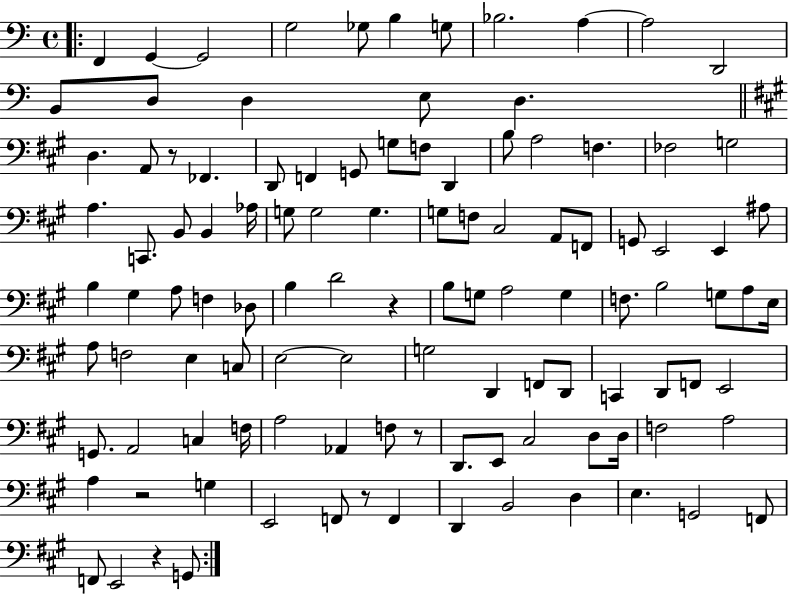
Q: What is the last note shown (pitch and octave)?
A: G2